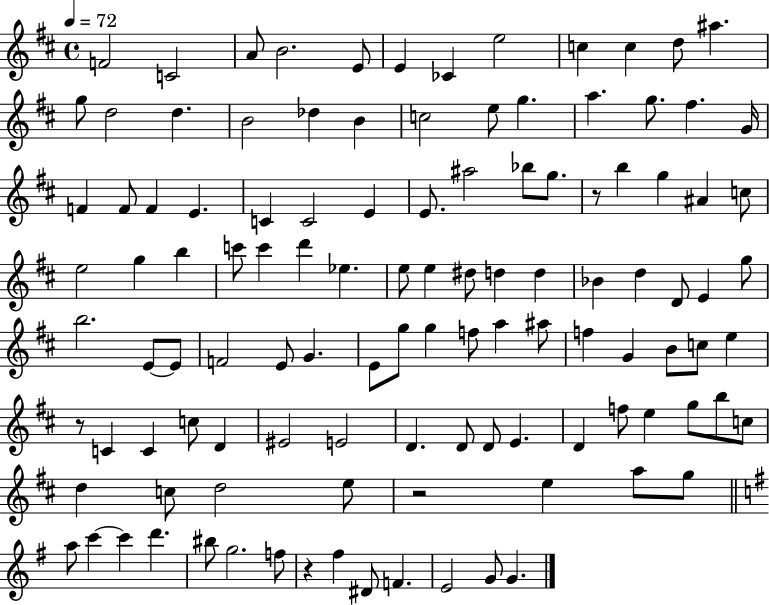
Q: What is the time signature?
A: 4/4